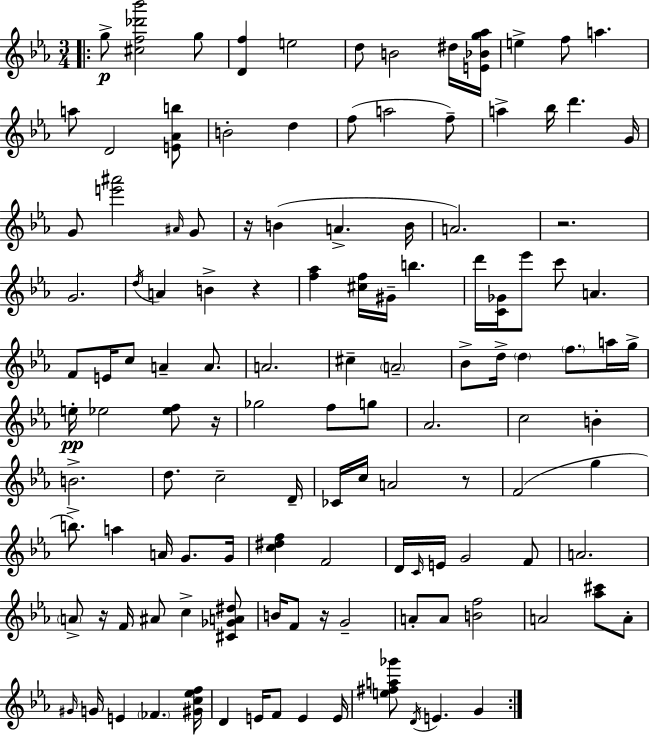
X:1
T:
M:3/4
L:1/8
K:Eb
|: !p!!accent!g [^cf_d'b']4 g | [Df]2 =e4 | d =B4 ^d/2 [=E_Bga]/2 | !accent!=e2 f =a3 |
=a D4 [=E_A=b] | .=B4 d2 | (f =a4 !tenuto!f) | !accent!=a2 b/2 d'3 G/2 |
G [=e'^a']4 {^A/2} G | z/2 (=B2 !accent!=A3 =B/2 | =A6) | z6 |
G6 | {/d/2} =A2 !accent!=B2 z2 | [fa]2 [^cf]/2 !tenuto!^G/2 =b3 | d'/2 [C_G]/2 e' c' =A3 |
F =E/2 c !tenuto!=A2 =A3/2 | =A6 | !tenuto!^c2 !tenuto!=A4 | !accent!B !accent!d/2 d2 f3/2 =a/2 !accent!g/2 |
!pp!.=e/2 _e4 [_ef] z/2 | _g4 f =g | A6 | c4 .=B2 |
!accent!=B6 | d3/2 !tenuto!c4 !tenuto!D/2 | _C/2 =c/2 =A4 z | (F4 g2 |
!accent!=b3/2) =a2 =A/2 G3/2 G/2 | [c^df]2 F4 | D/2 {C/2} =E/2 G4 F | =A6 |
!accent!=A z/2 F/2 ^A !accent!c2 [^C_G=A^d] | =B/2 F z/2 !tenuto!G4 | .=A =A [=Bf]4 | =A4 [_a^c'] .=A |
{^G/2} =G/2 =E2 _F3 [^Gc_e=f]/2 | D2 =E/2 F =E2 =E/2 | [=e^f=a_g'] {/D/2} =E3 =G2 :|